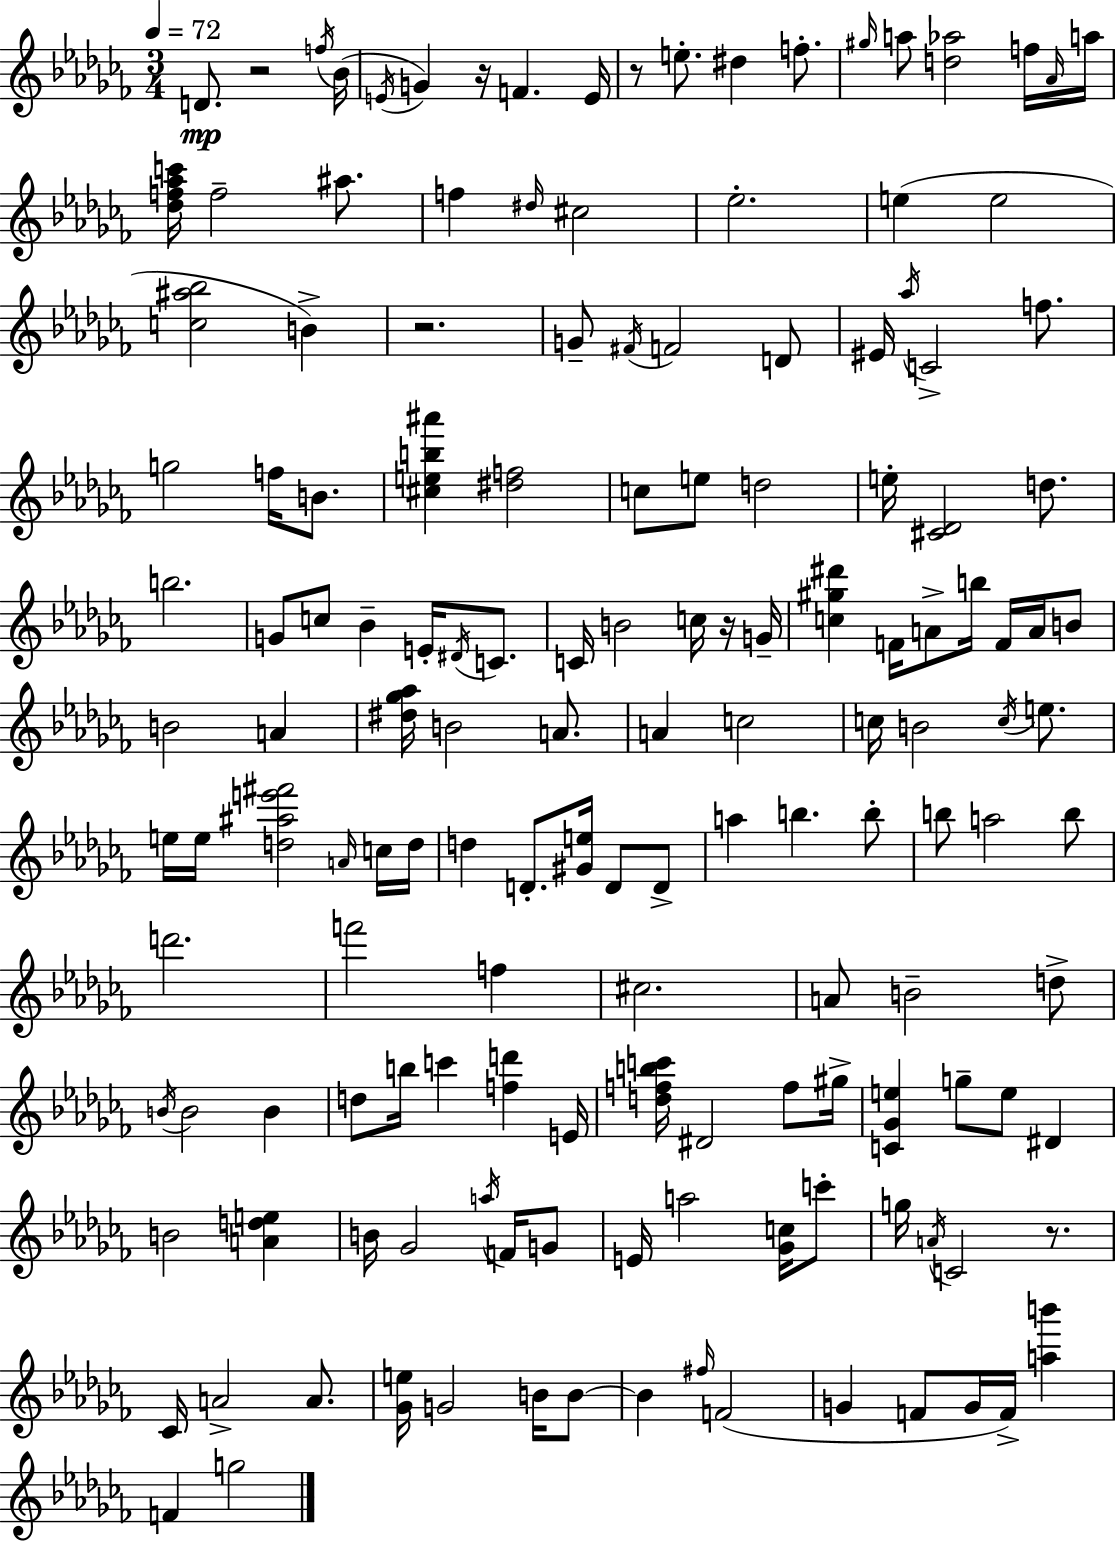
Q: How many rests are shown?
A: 6